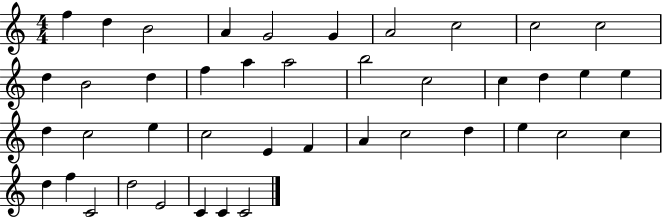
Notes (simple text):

F5/q D5/q B4/h A4/q G4/h G4/q A4/h C5/h C5/h C5/h D5/q B4/h D5/q F5/q A5/q A5/h B5/h C5/h C5/q D5/q E5/q E5/q D5/q C5/h E5/q C5/h E4/q F4/q A4/q C5/h D5/q E5/q C5/h C5/q D5/q F5/q C4/h D5/h E4/h C4/q C4/q C4/h